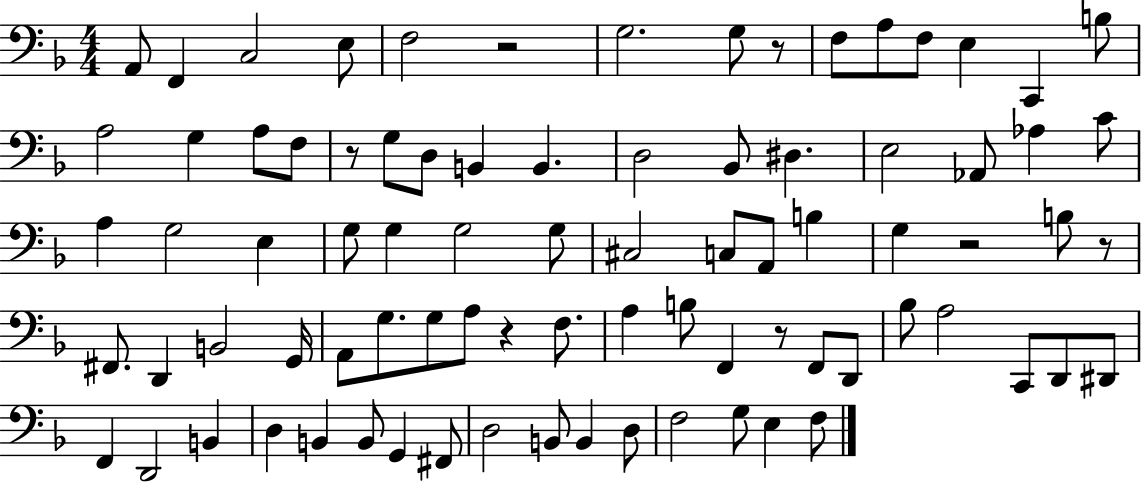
X:1
T:
M:4/4
L:1/8
K:F clef=bass
A,, F,,2 C,4 E, | F,4 z4 | G,6 G, z | F, A, F, E,2 C,,2 =B, |
A,4 G,2 A, F, | z G, D, =B,,2 =B,,3 | D,4 B,, ^D,3 | E,4 _A,, _A,2 C |
A,2 G,4 E,2 | G, G,2 G,4 G, | ^C,4 =C, A,, =B,2 | G,2 z4 =B, z |
^F,,3/2 D,,2 =B,,4 G,,/2 | A,, G,3/2 G, A, z2 F,3/2 | A,2 =B, F,,2 z F,, D,, | B, A,4 C,, D,, ^D,, |
F,,2 D,,4 =B,,2 | D,2 =B,,2 =B,, G,,2 ^F,, | D,4 =B,, =B,,2 D, | F,4 G, E,2 F, |]